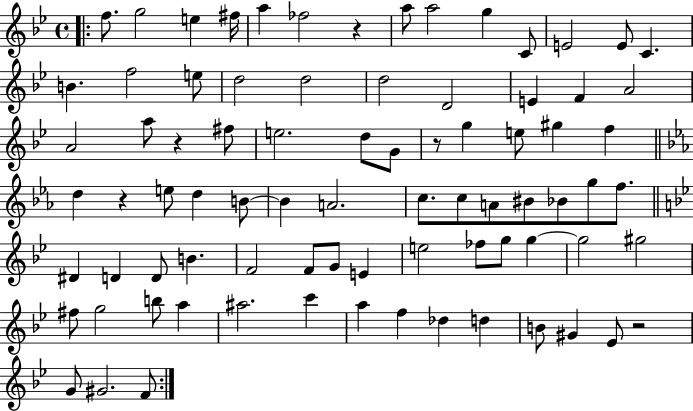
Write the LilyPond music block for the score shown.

{
  \clef treble
  \time 4/4
  \defaultTimeSignature
  \key bes \major
  \repeat volta 2 { \bar ".|:" f''8. g''2 e''4 fis''16 | a''4 fes''2 r4 | a''8 a''2 g''4 c'8 | e'2 e'8 c'4. | \break b'4. f''2 e''8 | d''2 d''2 | d''2 d'2 | e'4 f'4 a'2 | \break a'2 a''8 r4 fis''8 | e''2. d''8 g'8 | r8 g''4 e''8 gis''4 f''4 | \bar "||" \break \key ees \major d''4 r4 e''8 d''4 b'8~ | b'4 a'2. | c''8. c''8 a'8 bis'8 bes'8 g''8 f''8. | \bar "||" \break \key g \minor dis'4 d'4 d'8 b'4. | f'2 f'8 g'8 e'4 | e''2 fes''8 g''8 g''4~ | g''2 gis''2 | \break fis''8 g''2 b''8 a''4 | ais''2. c'''4 | a''4 f''4 des''4 d''4 | b'8 gis'4 ees'8 r2 | \break g'8 gis'2. f'8 | }
}